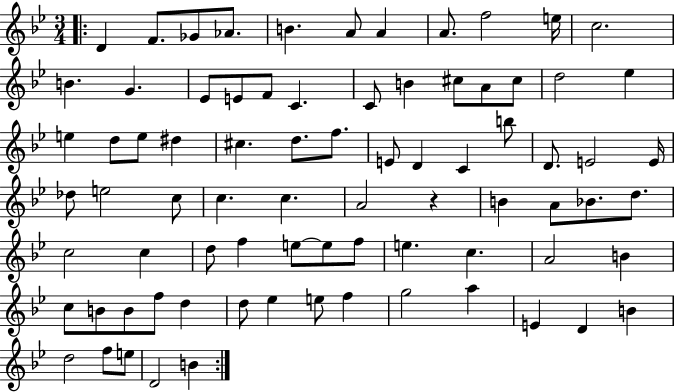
X:1
T:
M:3/4
L:1/8
K:Bb
|: D2 F3/2 _G _A3/2 | =B3 A A2 | A3/2 f4 =e/2 | c6 |
=B3 G3 | E =E F C3 | C =B2 ^c A ^c | d4 e2 |
=e2 d =e ^d2 | ^c3 d3/2 f3/2 | =E D2 C2 =b | D3/2 =E4 =E/2 |
_d =e4 c | c3 c3 | A4 z2 | =B2 A _B3/2 d3/2 |
c4 c2 | d f2 =e- =e f | =e3 c3 | A4 =B2 |
c =B =B f d2 | d e2 =e f2 | g4 a2 | =E2 D2 =B2 |
d4 f =e | D4 =B2 :|